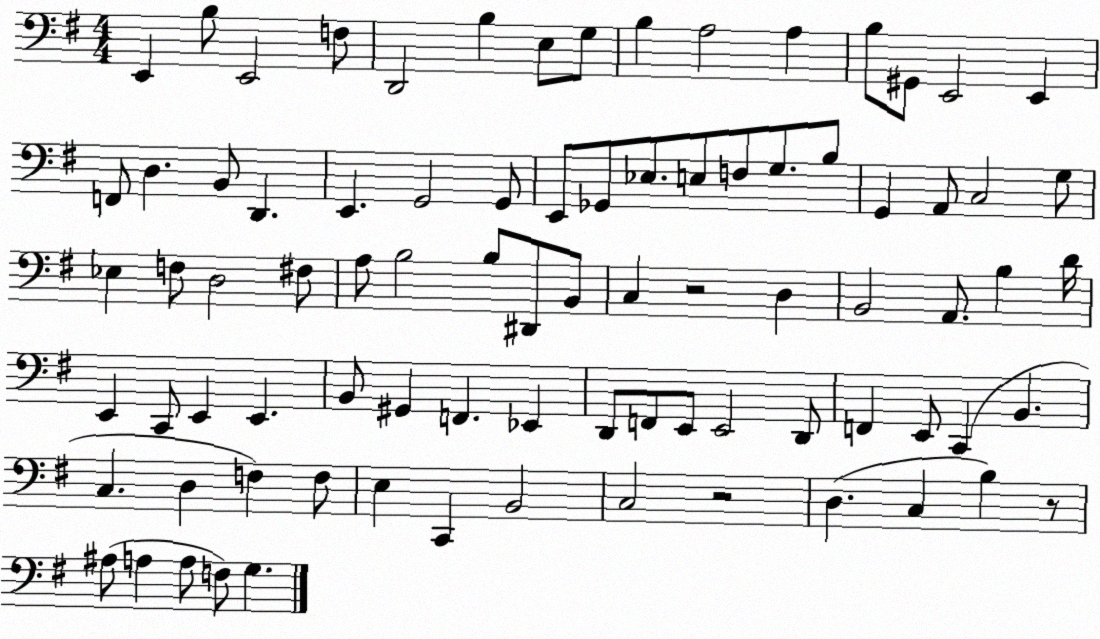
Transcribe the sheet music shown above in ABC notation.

X:1
T:
M:4/4
L:1/8
K:G clef=bass
E,,2 B, E,,4 =F, | D,,4 B,2 E, G, | B,2 A,4 A,2 | B, ^G,, E,,4 E,,2 |
=F,, D,3 B,, D,,3 | E,,3 G,,4 G,, | E,, _G,, _E,3/2 =E, =F, =G,3/2 B, | G,,2 A,, C,4 G, |
_E,2 =F, D,4 ^F, | A, B,4 B, ^D,, B,, | C,2 z4 D,2 | B,,4 A,,3/2 B,2 D/2 |
E,,2 C,, E,,2 E,,3 | B,, ^G,,2 =F,,3 _E,,2 | D,, =F,, E,, E,,4 D,, | =F,,2 E,, (C,,2 B,,3 |
C,3 D,2 =F,2) =F, | E,2 C,,2 B,,4 | C,4 z4 | (D,3 C,2 B,2) z |
(^A, =A,2 =A, =F,) G,3 |]